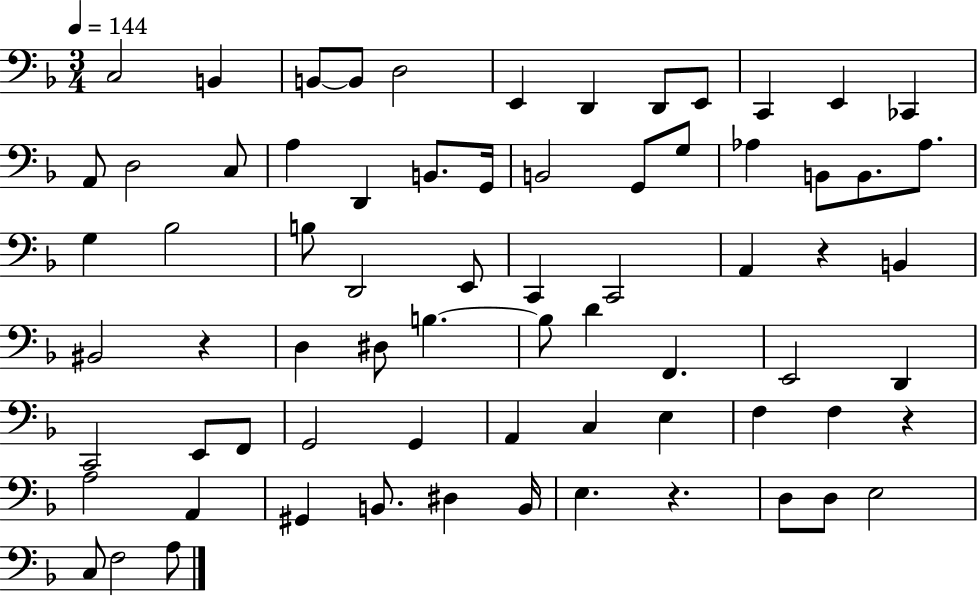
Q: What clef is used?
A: bass